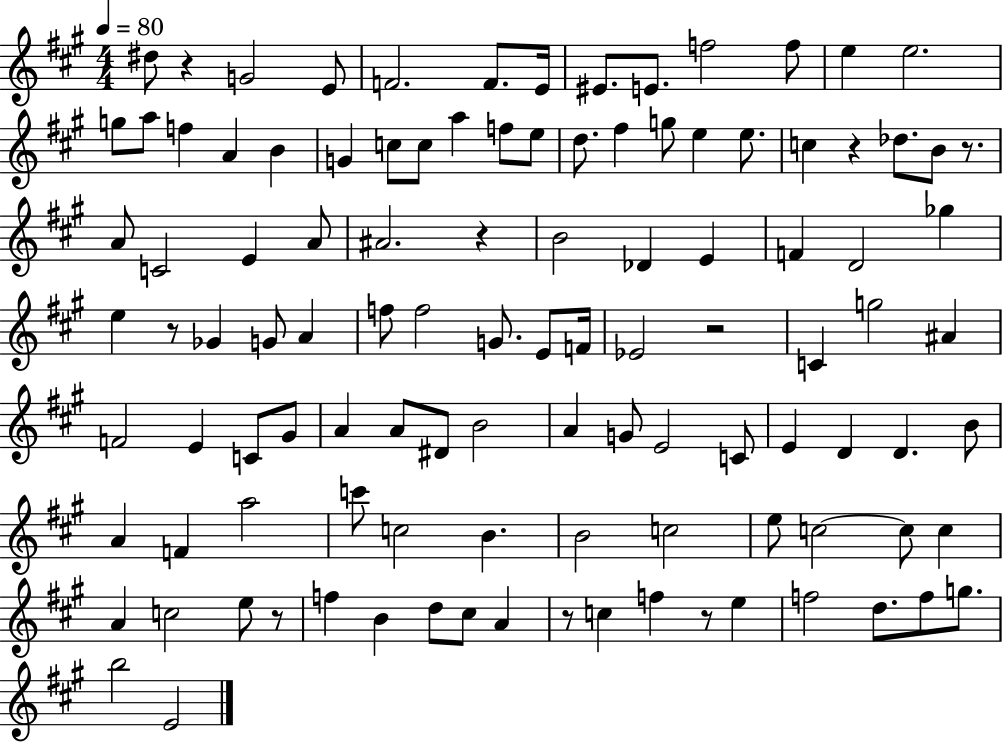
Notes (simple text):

D#5/e R/q G4/h E4/e F4/h. F4/e. E4/s E#4/e. E4/e. F5/h F5/e E5/q E5/h. G5/e A5/e F5/q A4/q B4/q G4/q C5/e C5/e A5/q F5/e E5/e D5/e. F#5/q G5/e E5/q E5/e. C5/q R/q Db5/e. B4/e R/e. A4/e C4/h E4/q A4/e A#4/h. R/q B4/h Db4/q E4/q F4/q D4/h Gb5/q E5/q R/e Gb4/q G4/e A4/q F5/e F5/h G4/e. E4/e F4/s Eb4/h R/h C4/q G5/h A#4/q F4/h E4/q C4/e G#4/e A4/q A4/e D#4/e B4/h A4/q G4/e E4/h C4/e E4/q D4/q D4/q. B4/e A4/q F4/q A5/h C6/e C5/h B4/q. B4/h C5/h E5/e C5/h C5/e C5/q A4/q C5/h E5/e R/e F5/q B4/q D5/e C#5/e A4/q R/e C5/q F5/q R/e E5/q F5/h D5/e. F5/e G5/e. B5/h E4/h